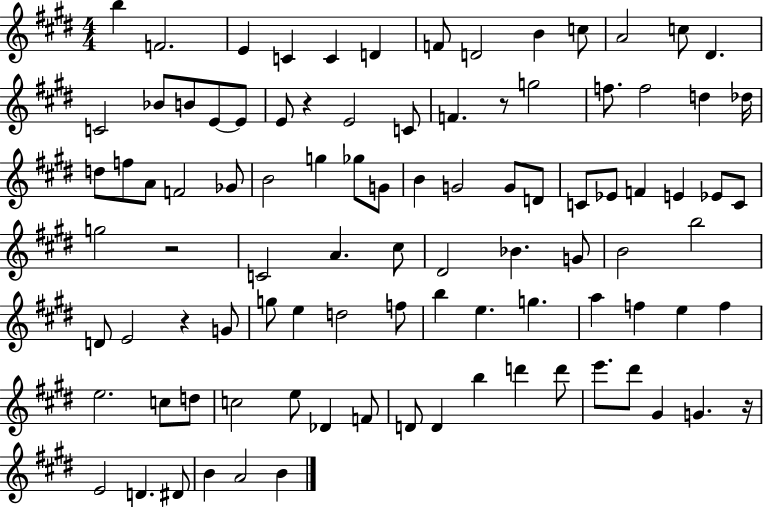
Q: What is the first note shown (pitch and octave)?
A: B5